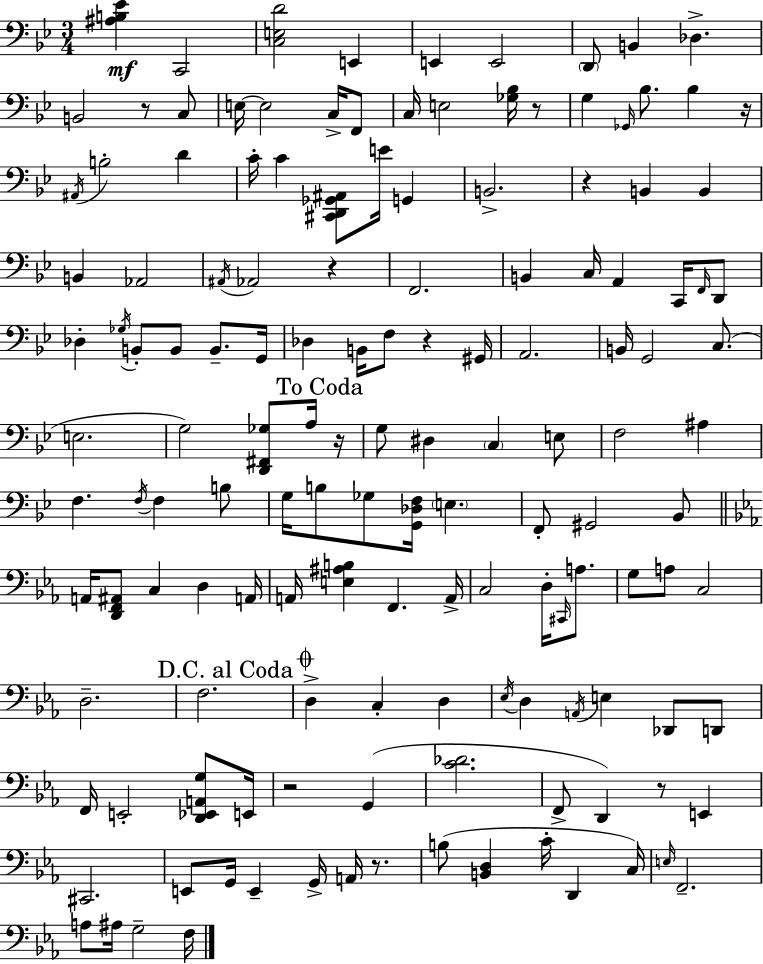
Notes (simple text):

[A#3,B3,Eb4]/q C2/h [C3,E3,D4]/h E2/q E2/q E2/h D2/e B2/q Db3/q. B2/h R/e C3/e E3/s E3/h C3/s F2/e C3/s E3/h [Gb3,Bb3]/s R/e G3/q {Gb2/s} Bb3/e. Bb3/q R/s {A#2/s} B3/h D4/q C4/s C4/q [C#2,D2,Gb2,A#2]/e E4/s G2/q B2/h. R/q B2/q B2/q B2/q Ab2/h {A#2/s} Ab2/h R/q F2/h. B2/q C3/s A2/q C2/s {F2/s} D2/e Db3/q {Gb3/s} B2/e B2/e B2/e. G2/s Db3/q B2/s F3/e R/q G#2/s A2/h. B2/s G2/h C3/e. E3/h. G3/h [D2,F#2,Gb3]/e A3/s R/s G3/e D#3/q C3/q E3/e F3/h A#3/q F3/q. {F3/s} F3/q B3/e G3/s B3/e Gb3/e [G2,Db3,F3]/s E3/q. F2/e G#2/h Bb2/e A2/s [D2,F2,A#2]/e C3/q D3/q A2/s A2/s [E3,A#3,B3]/q F2/q. A2/s C3/h D3/s {C#2/s} A3/e. G3/e A3/e C3/h D3/h. F3/h. D3/q C3/q D3/q {Eb3/s} D3/q {A2/s} E3/q Db2/e D2/e F2/s E2/h [D2,Eb2,A2,G3]/e E2/s R/h G2/q [C4,Db4]/h. F2/e D2/q R/e E2/q C#2/h. E2/e G2/s E2/q G2/s A2/s R/e. B3/e [B2,D3]/q C4/s D2/q C3/s {E3/s} F2/h. A3/e A#3/s G3/h F3/s